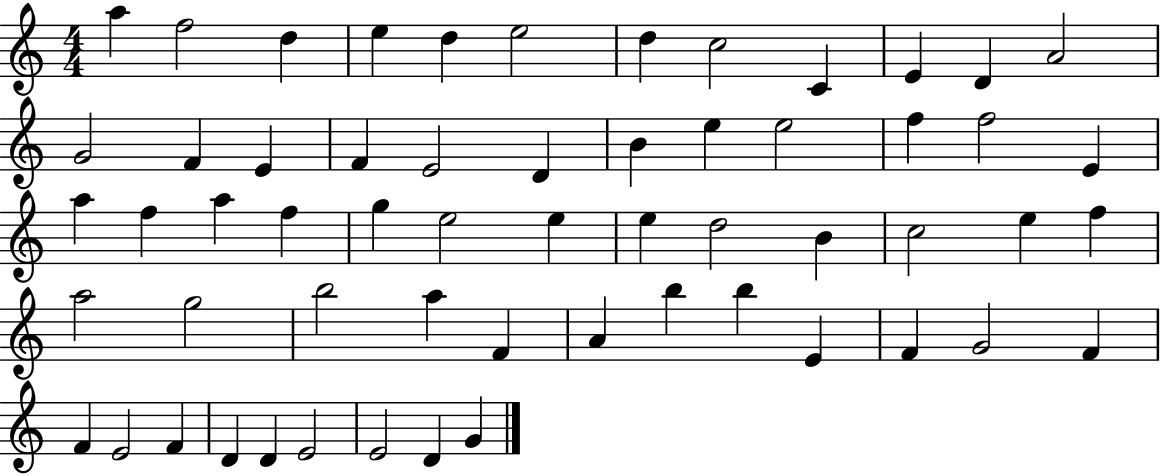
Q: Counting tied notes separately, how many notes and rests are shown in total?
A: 58